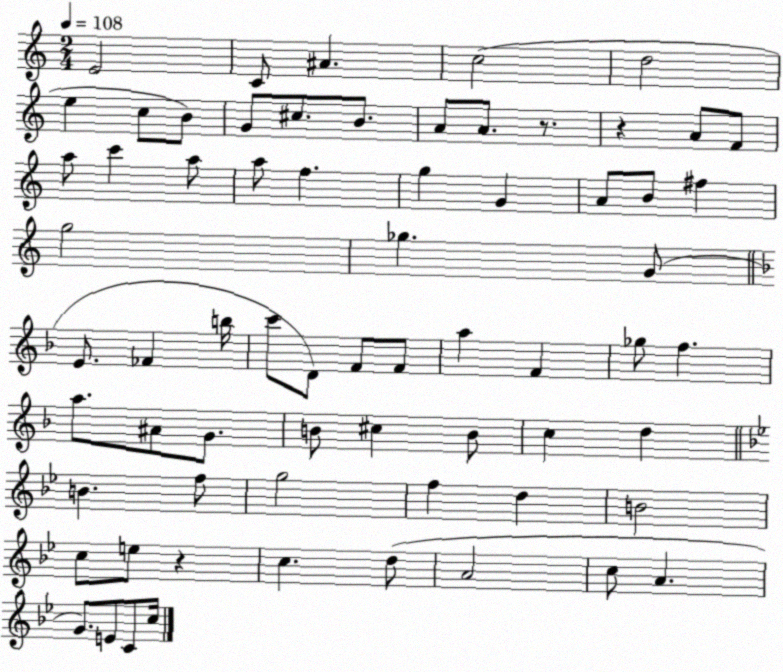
X:1
T:
M:2/4
L:1/8
Q:1/4=108
K:C
E4 | C ^A3 | (c4 | d4 |
e2 c B) | G ^c3/2 B3/2 | A A3/2 z3/2 | z2 A F |
a c'2 a | a f3 | g2 G2 | A B ^f2 |
g4 | _g3 (=G ||
K:F
E3/2 _F2 =b/2 | c' D) F F | a2 F2 | _g f3 |
a3/2 ^A G3/2 | =B ^c2 =B | c2 d2 ||
K:Bb
=B3 f | g4 | f2 d2 | =B4 |
c =e z2 | c3 (d | A4 | c A3 |
G3/2) =E C c/2 |]